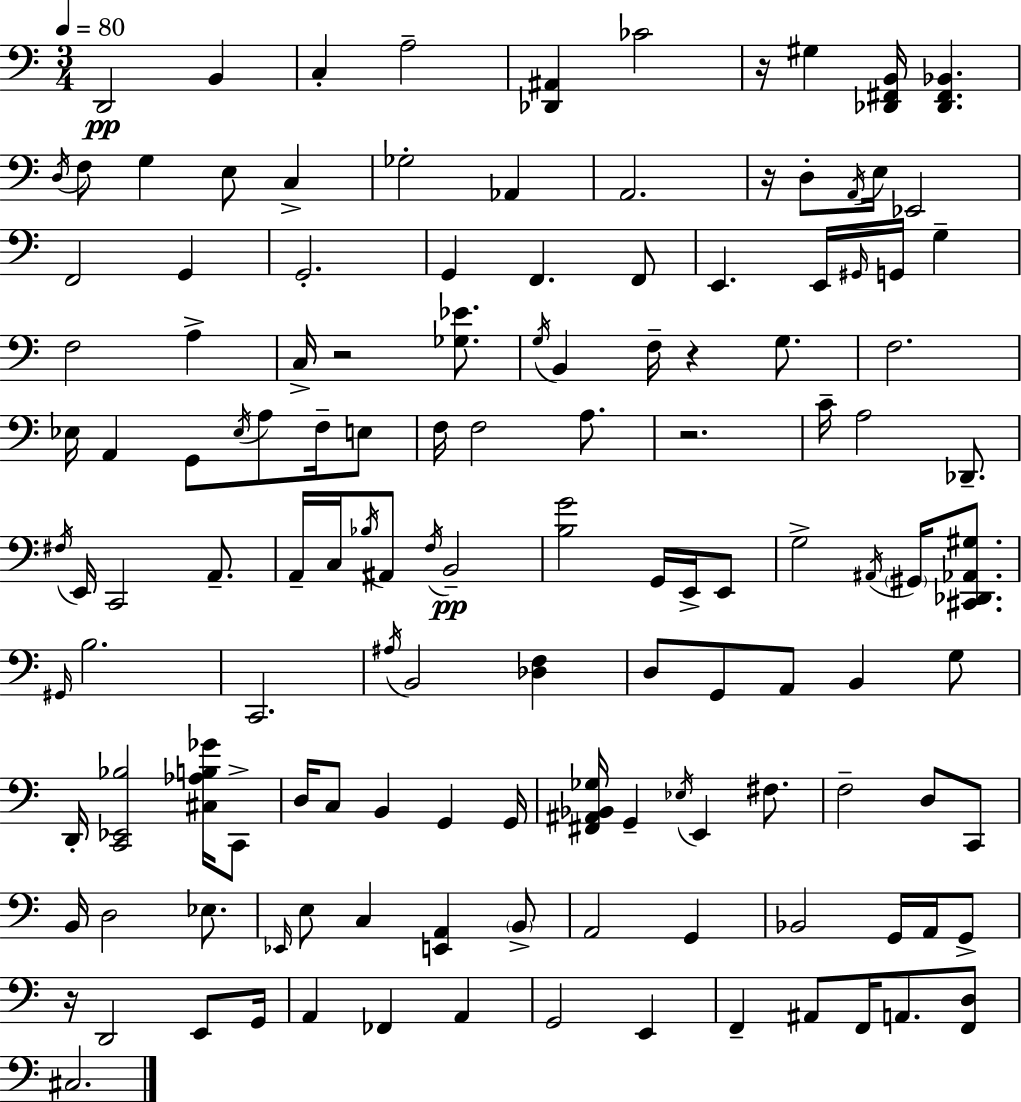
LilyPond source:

{
  \clef bass
  \numericTimeSignature
  \time 3/4
  \key a \minor
  \tempo 4 = 80
  d,2\pp b,4 | c4-. a2-- | <des, ais,>4 ces'2 | r16 gis4 <des, fis, b,>16 <des, fis, bes,>4. | \break \acciaccatura { d16 } f8 g4 e8 c4-> | ges2-. aes,4 | a,2. | r16 d8-. \acciaccatura { a,16 } e16 ees,2 | \break f,2 g,4 | g,2.-. | g,4 f,4. f,8 | e,4. e,16 \grace { gis,16 } g,16 g4-- | \break f2 a4-> | c16-> r2 <ges ees'>8. | \acciaccatura { g16 } b,4 f16-- r4 g8. | f2. | \break ees16 a,4 g,8 \acciaccatura { ees16 } a8 f16-- e8 | f16 f2 a8. | r2. | c'16-- a2 des,8.-- | \break \acciaccatura { fis16 } e,16 c,2 a,8.-- | a,16-- c16 \acciaccatura { bes16 } ais,8 \acciaccatura { f16 }\pp b,2-- | <b g'>2 g,16 e,16-> e,8 | g2-> \acciaccatura { ais,16 } \parenthesize gis,16 <cis, des, aes, gis>8. | \break \grace { gis,16 } b2. | c,2. | \acciaccatura { ais16 } b,2 <des f>4 | d8 g,8 a,8 b,4 g8 | \break d,16-. <c, ees, bes>2 <cis aes b ges'>16 c,8-> | d16 c8 b,4 g,4 g,16 | <fis, ais, bes, ges>16 g,4-- \acciaccatura { ees16 } e,4 fis8. | f2-- d8 c,8 | \break b,16 d2 ees8. | \grace { ees,16 } e8 c4 <e, a,>4 \parenthesize b,8-> | a,2 g,4 | bes,2 g,16 a,16 g,8-> | \break r16 d,2 e,8 g,16 | a,4 fes,4 a,4 | g,2 e,4 | f,4-- ais,8 f,16 a,8. <f, d>8 | \break cis2. | \bar "|."
}